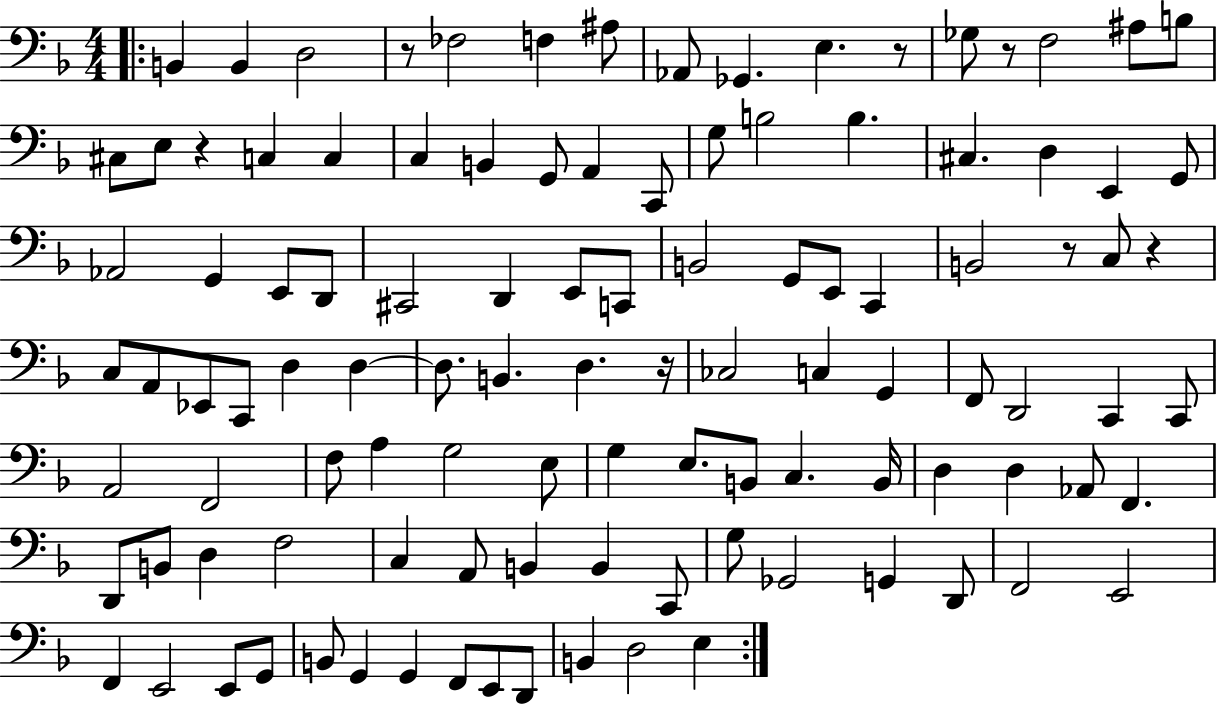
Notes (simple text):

B2/q B2/q D3/h R/e Fb3/h F3/q A#3/e Ab2/e Gb2/q. E3/q. R/e Gb3/e R/e F3/h A#3/e B3/e C#3/e E3/e R/q C3/q C3/q C3/q B2/q G2/e A2/q C2/e G3/e B3/h B3/q. C#3/q. D3/q E2/q G2/e Ab2/h G2/q E2/e D2/e C#2/h D2/q E2/e C2/e B2/h G2/e E2/e C2/q B2/h R/e C3/e R/q C3/e A2/e Eb2/e C2/e D3/q D3/q D3/e. B2/q. D3/q. R/s Cb3/h C3/q G2/q F2/e D2/h C2/q C2/e A2/h F2/h F3/e A3/q G3/h E3/e G3/q E3/e. B2/e C3/q. B2/s D3/q D3/q Ab2/e F2/q. D2/e B2/e D3/q F3/h C3/q A2/e B2/q B2/q C2/e G3/e Gb2/h G2/q D2/e F2/h E2/h F2/q E2/h E2/e G2/e B2/e G2/q G2/q F2/e E2/e D2/e B2/q D3/h E3/q